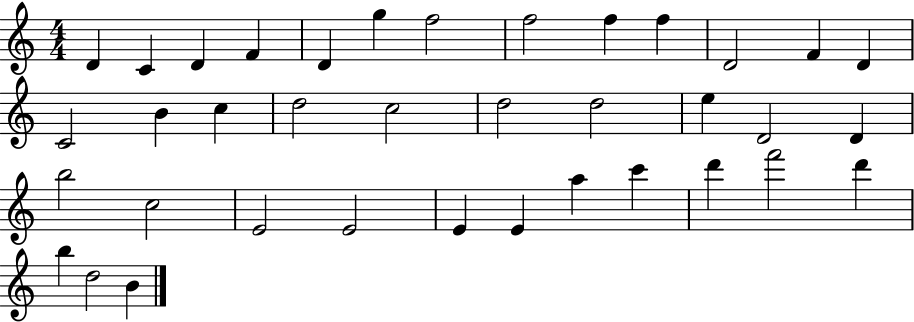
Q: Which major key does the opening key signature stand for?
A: C major